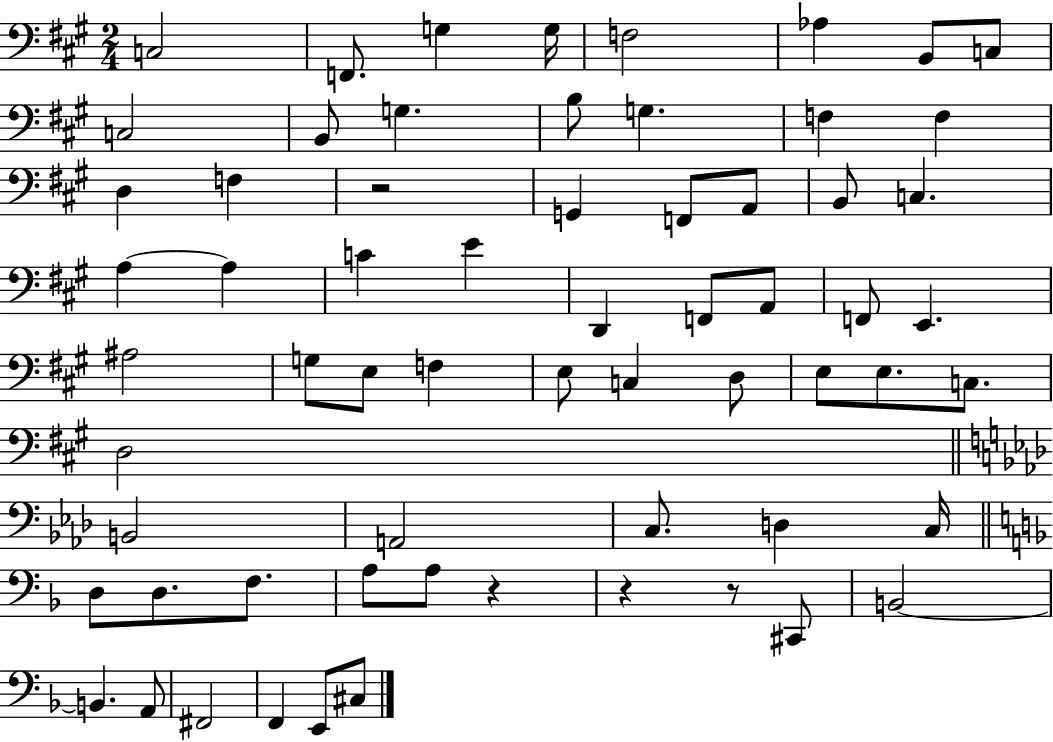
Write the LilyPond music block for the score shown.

{
  \clef bass
  \numericTimeSignature
  \time 2/4
  \key a \major
  c2 | f,8. g4 g16 | f2 | aes4 b,8 c8 | \break c2 | b,8 g4. | b8 g4. | f4 f4 | \break d4 f4 | r2 | g,4 f,8 a,8 | b,8 c4. | \break a4~ a4 | c'4 e'4 | d,4 f,8 a,8 | f,8 e,4. | \break ais2 | g8 e8 f4 | e8 c4 d8 | e8 e8. c8. | \break d2 | \bar "||" \break \key aes \major b,2 | a,2 | c8. d4 c16 | \bar "||" \break \key f \major d8 d8. f8. | a8 a8 r4 | r4 r8 cis,8 | b,2~ | \break b,4. a,8 | fis,2 | f,4 e,8 cis8 | \bar "|."
}